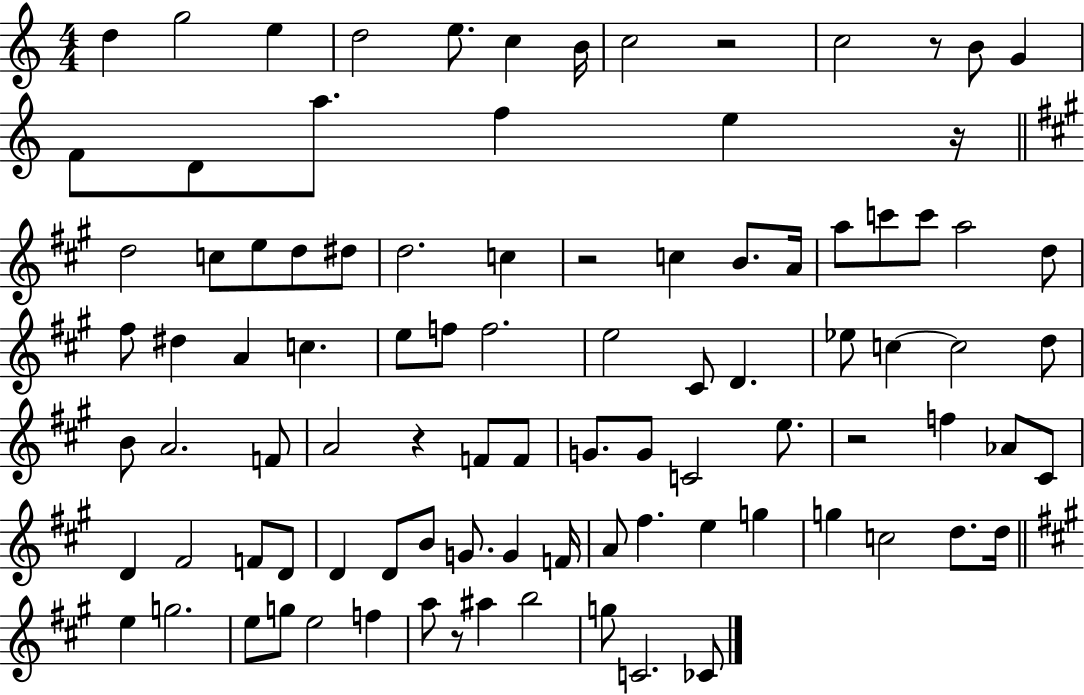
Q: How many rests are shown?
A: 7